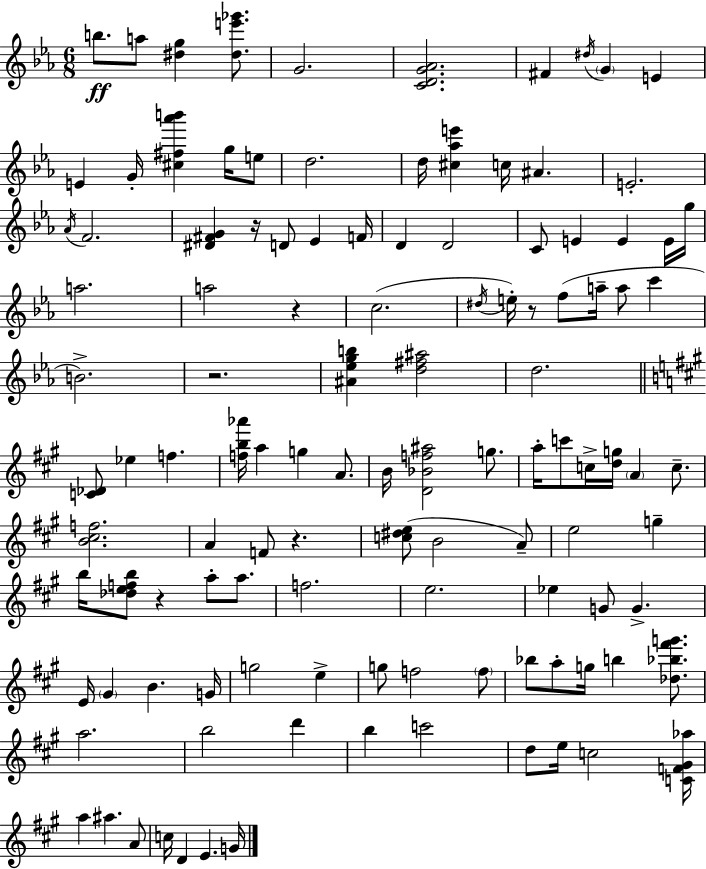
{
  \clef treble
  \numericTimeSignature
  \time 6/8
  \key c \minor
  b''8.\ff a''8 <dis'' g''>4 <dis'' e''' ges'''>8. | g'2. | <c' d' g' aes'>2. | fis'4 \acciaccatura { dis''16 } \parenthesize g'4 e'4 | \break e'4 g'16-. <cis'' fis'' aes''' b'''>4 g''16 e''8 | d''2. | d''16 <cis'' aes'' e'''>4 c''16 ais'4. | e'2.-. | \break \acciaccatura { aes'16 } f'2. | <dis' fis' g'>4 r16 d'8 ees'4 f'16 | d'4 d'2 | c'8 e'4 e'4 e'16 g''16 | \break a''2. | a''2 r4 | c''2.( | \acciaccatura { dis''16 } e''16-.) r8 f''8( a''16-- a''8 c'''4 | \break b'2.->) | r2. | <ais' ees'' g'' b''>4 <d'' fis'' ais''>2 | d''2. | \break \bar "||" \break \key a \major <c' des'>8 ees''4 f''4. | <f'' b'' aes'''>16 a''4 g''4 a'8. | b'16 <d' bes' f'' ais''>2 g''8. | a''16-. c'''8 c''16-> <d'' g''>16 \parenthesize a'4 c''8.-- | \break <b' cis'' f''>2. | a'4 f'8 r4. | <c'' dis'' e''>8( b'2 a'8--) | e''2 g''4-- | \break b''16 <des'' e'' f'' b''>8 r4 a''8-. a''8. | f''2. | e''2. | ees''4 g'8 g'4.-> | \break e'16 \parenthesize gis'4 b'4. g'16 | g''2 e''4-> | g''8 f''2 \parenthesize f''8 | bes''8 a''8-. g''16 b''4 <des'' bes'' fis''' g'''>8. | \break a''2. | b''2 d'''4 | b''4 c'''2 | d''8 e''16 c''2 <c' f' gis' aes''>16 | \break a''4 ais''4. a'8 | c''16 d'4 e'4. g'16 | \bar "|."
}